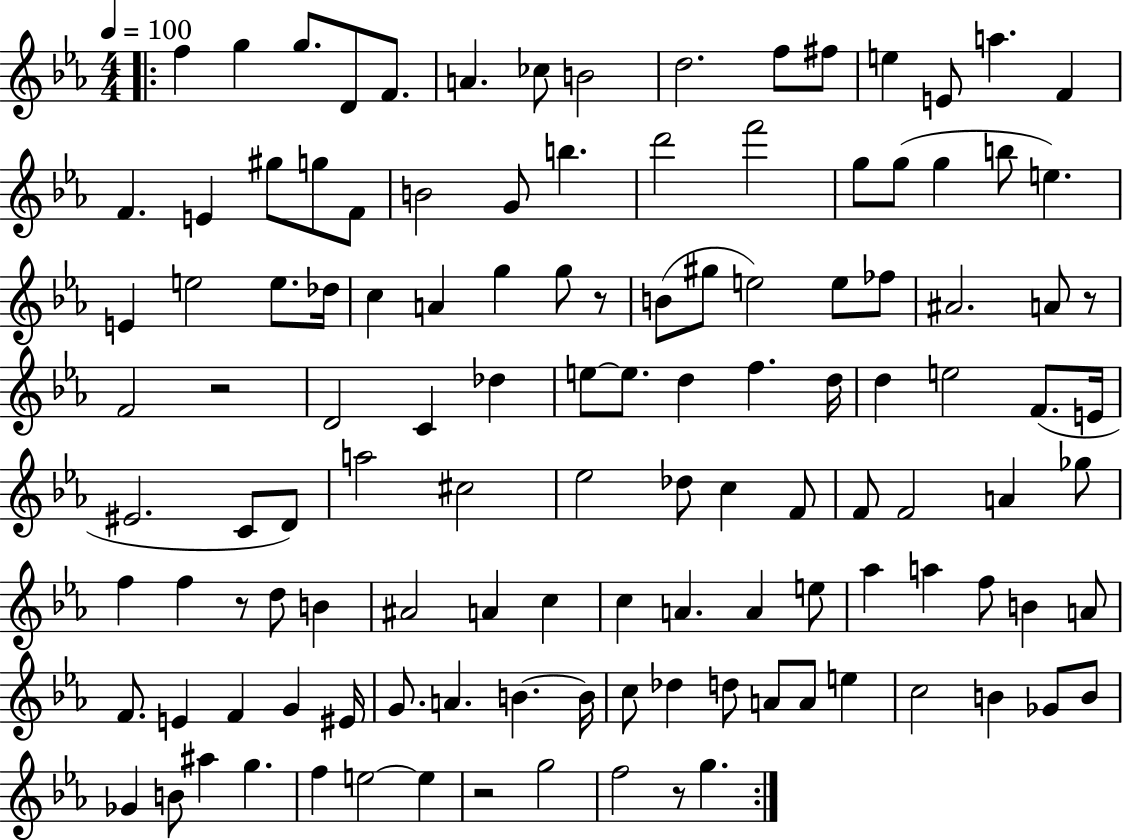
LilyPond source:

{
  \clef treble
  \numericTimeSignature
  \time 4/4
  \key ees \major
  \tempo 4 = 100
  \repeat volta 2 { \bar ".|:" f''4 g''4 g''8. d'8 f'8. | a'4. ces''8 b'2 | d''2. f''8 fis''8 | e''4 e'8 a''4. f'4 | \break f'4. e'4 gis''8 g''8 f'8 | b'2 g'8 b''4. | d'''2 f'''2 | g''8 g''8( g''4 b''8 e''4.) | \break e'4 e''2 e''8. des''16 | c''4 a'4 g''4 g''8 r8 | b'8( gis''8 e''2) e''8 fes''8 | ais'2. a'8 r8 | \break f'2 r2 | d'2 c'4 des''4 | e''8~ e''8. d''4 f''4. d''16 | d''4 e''2 f'8.( e'16 | \break eis'2. c'8 d'8) | a''2 cis''2 | ees''2 des''8 c''4 f'8 | f'8 f'2 a'4 ges''8 | \break f''4 f''4 r8 d''8 b'4 | ais'2 a'4 c''4 | c''4 a'4. a'4 e''8 | aes''4 a''4 f''8 b'4 a'8 | \break f'8. e'4 f'4 g'4 eis'16 | g'8. a'4. b'4.~ b'16 | c''8 des''4 d''8 a'8 a'8 e''4 | c''2 b'4 ges'8 b'8 | \break ges'4 b'8 ais''4 g''4. | f''4 e''2~ e''4 | r2 g''2 | f''2 r8 g''4. | \break }
}